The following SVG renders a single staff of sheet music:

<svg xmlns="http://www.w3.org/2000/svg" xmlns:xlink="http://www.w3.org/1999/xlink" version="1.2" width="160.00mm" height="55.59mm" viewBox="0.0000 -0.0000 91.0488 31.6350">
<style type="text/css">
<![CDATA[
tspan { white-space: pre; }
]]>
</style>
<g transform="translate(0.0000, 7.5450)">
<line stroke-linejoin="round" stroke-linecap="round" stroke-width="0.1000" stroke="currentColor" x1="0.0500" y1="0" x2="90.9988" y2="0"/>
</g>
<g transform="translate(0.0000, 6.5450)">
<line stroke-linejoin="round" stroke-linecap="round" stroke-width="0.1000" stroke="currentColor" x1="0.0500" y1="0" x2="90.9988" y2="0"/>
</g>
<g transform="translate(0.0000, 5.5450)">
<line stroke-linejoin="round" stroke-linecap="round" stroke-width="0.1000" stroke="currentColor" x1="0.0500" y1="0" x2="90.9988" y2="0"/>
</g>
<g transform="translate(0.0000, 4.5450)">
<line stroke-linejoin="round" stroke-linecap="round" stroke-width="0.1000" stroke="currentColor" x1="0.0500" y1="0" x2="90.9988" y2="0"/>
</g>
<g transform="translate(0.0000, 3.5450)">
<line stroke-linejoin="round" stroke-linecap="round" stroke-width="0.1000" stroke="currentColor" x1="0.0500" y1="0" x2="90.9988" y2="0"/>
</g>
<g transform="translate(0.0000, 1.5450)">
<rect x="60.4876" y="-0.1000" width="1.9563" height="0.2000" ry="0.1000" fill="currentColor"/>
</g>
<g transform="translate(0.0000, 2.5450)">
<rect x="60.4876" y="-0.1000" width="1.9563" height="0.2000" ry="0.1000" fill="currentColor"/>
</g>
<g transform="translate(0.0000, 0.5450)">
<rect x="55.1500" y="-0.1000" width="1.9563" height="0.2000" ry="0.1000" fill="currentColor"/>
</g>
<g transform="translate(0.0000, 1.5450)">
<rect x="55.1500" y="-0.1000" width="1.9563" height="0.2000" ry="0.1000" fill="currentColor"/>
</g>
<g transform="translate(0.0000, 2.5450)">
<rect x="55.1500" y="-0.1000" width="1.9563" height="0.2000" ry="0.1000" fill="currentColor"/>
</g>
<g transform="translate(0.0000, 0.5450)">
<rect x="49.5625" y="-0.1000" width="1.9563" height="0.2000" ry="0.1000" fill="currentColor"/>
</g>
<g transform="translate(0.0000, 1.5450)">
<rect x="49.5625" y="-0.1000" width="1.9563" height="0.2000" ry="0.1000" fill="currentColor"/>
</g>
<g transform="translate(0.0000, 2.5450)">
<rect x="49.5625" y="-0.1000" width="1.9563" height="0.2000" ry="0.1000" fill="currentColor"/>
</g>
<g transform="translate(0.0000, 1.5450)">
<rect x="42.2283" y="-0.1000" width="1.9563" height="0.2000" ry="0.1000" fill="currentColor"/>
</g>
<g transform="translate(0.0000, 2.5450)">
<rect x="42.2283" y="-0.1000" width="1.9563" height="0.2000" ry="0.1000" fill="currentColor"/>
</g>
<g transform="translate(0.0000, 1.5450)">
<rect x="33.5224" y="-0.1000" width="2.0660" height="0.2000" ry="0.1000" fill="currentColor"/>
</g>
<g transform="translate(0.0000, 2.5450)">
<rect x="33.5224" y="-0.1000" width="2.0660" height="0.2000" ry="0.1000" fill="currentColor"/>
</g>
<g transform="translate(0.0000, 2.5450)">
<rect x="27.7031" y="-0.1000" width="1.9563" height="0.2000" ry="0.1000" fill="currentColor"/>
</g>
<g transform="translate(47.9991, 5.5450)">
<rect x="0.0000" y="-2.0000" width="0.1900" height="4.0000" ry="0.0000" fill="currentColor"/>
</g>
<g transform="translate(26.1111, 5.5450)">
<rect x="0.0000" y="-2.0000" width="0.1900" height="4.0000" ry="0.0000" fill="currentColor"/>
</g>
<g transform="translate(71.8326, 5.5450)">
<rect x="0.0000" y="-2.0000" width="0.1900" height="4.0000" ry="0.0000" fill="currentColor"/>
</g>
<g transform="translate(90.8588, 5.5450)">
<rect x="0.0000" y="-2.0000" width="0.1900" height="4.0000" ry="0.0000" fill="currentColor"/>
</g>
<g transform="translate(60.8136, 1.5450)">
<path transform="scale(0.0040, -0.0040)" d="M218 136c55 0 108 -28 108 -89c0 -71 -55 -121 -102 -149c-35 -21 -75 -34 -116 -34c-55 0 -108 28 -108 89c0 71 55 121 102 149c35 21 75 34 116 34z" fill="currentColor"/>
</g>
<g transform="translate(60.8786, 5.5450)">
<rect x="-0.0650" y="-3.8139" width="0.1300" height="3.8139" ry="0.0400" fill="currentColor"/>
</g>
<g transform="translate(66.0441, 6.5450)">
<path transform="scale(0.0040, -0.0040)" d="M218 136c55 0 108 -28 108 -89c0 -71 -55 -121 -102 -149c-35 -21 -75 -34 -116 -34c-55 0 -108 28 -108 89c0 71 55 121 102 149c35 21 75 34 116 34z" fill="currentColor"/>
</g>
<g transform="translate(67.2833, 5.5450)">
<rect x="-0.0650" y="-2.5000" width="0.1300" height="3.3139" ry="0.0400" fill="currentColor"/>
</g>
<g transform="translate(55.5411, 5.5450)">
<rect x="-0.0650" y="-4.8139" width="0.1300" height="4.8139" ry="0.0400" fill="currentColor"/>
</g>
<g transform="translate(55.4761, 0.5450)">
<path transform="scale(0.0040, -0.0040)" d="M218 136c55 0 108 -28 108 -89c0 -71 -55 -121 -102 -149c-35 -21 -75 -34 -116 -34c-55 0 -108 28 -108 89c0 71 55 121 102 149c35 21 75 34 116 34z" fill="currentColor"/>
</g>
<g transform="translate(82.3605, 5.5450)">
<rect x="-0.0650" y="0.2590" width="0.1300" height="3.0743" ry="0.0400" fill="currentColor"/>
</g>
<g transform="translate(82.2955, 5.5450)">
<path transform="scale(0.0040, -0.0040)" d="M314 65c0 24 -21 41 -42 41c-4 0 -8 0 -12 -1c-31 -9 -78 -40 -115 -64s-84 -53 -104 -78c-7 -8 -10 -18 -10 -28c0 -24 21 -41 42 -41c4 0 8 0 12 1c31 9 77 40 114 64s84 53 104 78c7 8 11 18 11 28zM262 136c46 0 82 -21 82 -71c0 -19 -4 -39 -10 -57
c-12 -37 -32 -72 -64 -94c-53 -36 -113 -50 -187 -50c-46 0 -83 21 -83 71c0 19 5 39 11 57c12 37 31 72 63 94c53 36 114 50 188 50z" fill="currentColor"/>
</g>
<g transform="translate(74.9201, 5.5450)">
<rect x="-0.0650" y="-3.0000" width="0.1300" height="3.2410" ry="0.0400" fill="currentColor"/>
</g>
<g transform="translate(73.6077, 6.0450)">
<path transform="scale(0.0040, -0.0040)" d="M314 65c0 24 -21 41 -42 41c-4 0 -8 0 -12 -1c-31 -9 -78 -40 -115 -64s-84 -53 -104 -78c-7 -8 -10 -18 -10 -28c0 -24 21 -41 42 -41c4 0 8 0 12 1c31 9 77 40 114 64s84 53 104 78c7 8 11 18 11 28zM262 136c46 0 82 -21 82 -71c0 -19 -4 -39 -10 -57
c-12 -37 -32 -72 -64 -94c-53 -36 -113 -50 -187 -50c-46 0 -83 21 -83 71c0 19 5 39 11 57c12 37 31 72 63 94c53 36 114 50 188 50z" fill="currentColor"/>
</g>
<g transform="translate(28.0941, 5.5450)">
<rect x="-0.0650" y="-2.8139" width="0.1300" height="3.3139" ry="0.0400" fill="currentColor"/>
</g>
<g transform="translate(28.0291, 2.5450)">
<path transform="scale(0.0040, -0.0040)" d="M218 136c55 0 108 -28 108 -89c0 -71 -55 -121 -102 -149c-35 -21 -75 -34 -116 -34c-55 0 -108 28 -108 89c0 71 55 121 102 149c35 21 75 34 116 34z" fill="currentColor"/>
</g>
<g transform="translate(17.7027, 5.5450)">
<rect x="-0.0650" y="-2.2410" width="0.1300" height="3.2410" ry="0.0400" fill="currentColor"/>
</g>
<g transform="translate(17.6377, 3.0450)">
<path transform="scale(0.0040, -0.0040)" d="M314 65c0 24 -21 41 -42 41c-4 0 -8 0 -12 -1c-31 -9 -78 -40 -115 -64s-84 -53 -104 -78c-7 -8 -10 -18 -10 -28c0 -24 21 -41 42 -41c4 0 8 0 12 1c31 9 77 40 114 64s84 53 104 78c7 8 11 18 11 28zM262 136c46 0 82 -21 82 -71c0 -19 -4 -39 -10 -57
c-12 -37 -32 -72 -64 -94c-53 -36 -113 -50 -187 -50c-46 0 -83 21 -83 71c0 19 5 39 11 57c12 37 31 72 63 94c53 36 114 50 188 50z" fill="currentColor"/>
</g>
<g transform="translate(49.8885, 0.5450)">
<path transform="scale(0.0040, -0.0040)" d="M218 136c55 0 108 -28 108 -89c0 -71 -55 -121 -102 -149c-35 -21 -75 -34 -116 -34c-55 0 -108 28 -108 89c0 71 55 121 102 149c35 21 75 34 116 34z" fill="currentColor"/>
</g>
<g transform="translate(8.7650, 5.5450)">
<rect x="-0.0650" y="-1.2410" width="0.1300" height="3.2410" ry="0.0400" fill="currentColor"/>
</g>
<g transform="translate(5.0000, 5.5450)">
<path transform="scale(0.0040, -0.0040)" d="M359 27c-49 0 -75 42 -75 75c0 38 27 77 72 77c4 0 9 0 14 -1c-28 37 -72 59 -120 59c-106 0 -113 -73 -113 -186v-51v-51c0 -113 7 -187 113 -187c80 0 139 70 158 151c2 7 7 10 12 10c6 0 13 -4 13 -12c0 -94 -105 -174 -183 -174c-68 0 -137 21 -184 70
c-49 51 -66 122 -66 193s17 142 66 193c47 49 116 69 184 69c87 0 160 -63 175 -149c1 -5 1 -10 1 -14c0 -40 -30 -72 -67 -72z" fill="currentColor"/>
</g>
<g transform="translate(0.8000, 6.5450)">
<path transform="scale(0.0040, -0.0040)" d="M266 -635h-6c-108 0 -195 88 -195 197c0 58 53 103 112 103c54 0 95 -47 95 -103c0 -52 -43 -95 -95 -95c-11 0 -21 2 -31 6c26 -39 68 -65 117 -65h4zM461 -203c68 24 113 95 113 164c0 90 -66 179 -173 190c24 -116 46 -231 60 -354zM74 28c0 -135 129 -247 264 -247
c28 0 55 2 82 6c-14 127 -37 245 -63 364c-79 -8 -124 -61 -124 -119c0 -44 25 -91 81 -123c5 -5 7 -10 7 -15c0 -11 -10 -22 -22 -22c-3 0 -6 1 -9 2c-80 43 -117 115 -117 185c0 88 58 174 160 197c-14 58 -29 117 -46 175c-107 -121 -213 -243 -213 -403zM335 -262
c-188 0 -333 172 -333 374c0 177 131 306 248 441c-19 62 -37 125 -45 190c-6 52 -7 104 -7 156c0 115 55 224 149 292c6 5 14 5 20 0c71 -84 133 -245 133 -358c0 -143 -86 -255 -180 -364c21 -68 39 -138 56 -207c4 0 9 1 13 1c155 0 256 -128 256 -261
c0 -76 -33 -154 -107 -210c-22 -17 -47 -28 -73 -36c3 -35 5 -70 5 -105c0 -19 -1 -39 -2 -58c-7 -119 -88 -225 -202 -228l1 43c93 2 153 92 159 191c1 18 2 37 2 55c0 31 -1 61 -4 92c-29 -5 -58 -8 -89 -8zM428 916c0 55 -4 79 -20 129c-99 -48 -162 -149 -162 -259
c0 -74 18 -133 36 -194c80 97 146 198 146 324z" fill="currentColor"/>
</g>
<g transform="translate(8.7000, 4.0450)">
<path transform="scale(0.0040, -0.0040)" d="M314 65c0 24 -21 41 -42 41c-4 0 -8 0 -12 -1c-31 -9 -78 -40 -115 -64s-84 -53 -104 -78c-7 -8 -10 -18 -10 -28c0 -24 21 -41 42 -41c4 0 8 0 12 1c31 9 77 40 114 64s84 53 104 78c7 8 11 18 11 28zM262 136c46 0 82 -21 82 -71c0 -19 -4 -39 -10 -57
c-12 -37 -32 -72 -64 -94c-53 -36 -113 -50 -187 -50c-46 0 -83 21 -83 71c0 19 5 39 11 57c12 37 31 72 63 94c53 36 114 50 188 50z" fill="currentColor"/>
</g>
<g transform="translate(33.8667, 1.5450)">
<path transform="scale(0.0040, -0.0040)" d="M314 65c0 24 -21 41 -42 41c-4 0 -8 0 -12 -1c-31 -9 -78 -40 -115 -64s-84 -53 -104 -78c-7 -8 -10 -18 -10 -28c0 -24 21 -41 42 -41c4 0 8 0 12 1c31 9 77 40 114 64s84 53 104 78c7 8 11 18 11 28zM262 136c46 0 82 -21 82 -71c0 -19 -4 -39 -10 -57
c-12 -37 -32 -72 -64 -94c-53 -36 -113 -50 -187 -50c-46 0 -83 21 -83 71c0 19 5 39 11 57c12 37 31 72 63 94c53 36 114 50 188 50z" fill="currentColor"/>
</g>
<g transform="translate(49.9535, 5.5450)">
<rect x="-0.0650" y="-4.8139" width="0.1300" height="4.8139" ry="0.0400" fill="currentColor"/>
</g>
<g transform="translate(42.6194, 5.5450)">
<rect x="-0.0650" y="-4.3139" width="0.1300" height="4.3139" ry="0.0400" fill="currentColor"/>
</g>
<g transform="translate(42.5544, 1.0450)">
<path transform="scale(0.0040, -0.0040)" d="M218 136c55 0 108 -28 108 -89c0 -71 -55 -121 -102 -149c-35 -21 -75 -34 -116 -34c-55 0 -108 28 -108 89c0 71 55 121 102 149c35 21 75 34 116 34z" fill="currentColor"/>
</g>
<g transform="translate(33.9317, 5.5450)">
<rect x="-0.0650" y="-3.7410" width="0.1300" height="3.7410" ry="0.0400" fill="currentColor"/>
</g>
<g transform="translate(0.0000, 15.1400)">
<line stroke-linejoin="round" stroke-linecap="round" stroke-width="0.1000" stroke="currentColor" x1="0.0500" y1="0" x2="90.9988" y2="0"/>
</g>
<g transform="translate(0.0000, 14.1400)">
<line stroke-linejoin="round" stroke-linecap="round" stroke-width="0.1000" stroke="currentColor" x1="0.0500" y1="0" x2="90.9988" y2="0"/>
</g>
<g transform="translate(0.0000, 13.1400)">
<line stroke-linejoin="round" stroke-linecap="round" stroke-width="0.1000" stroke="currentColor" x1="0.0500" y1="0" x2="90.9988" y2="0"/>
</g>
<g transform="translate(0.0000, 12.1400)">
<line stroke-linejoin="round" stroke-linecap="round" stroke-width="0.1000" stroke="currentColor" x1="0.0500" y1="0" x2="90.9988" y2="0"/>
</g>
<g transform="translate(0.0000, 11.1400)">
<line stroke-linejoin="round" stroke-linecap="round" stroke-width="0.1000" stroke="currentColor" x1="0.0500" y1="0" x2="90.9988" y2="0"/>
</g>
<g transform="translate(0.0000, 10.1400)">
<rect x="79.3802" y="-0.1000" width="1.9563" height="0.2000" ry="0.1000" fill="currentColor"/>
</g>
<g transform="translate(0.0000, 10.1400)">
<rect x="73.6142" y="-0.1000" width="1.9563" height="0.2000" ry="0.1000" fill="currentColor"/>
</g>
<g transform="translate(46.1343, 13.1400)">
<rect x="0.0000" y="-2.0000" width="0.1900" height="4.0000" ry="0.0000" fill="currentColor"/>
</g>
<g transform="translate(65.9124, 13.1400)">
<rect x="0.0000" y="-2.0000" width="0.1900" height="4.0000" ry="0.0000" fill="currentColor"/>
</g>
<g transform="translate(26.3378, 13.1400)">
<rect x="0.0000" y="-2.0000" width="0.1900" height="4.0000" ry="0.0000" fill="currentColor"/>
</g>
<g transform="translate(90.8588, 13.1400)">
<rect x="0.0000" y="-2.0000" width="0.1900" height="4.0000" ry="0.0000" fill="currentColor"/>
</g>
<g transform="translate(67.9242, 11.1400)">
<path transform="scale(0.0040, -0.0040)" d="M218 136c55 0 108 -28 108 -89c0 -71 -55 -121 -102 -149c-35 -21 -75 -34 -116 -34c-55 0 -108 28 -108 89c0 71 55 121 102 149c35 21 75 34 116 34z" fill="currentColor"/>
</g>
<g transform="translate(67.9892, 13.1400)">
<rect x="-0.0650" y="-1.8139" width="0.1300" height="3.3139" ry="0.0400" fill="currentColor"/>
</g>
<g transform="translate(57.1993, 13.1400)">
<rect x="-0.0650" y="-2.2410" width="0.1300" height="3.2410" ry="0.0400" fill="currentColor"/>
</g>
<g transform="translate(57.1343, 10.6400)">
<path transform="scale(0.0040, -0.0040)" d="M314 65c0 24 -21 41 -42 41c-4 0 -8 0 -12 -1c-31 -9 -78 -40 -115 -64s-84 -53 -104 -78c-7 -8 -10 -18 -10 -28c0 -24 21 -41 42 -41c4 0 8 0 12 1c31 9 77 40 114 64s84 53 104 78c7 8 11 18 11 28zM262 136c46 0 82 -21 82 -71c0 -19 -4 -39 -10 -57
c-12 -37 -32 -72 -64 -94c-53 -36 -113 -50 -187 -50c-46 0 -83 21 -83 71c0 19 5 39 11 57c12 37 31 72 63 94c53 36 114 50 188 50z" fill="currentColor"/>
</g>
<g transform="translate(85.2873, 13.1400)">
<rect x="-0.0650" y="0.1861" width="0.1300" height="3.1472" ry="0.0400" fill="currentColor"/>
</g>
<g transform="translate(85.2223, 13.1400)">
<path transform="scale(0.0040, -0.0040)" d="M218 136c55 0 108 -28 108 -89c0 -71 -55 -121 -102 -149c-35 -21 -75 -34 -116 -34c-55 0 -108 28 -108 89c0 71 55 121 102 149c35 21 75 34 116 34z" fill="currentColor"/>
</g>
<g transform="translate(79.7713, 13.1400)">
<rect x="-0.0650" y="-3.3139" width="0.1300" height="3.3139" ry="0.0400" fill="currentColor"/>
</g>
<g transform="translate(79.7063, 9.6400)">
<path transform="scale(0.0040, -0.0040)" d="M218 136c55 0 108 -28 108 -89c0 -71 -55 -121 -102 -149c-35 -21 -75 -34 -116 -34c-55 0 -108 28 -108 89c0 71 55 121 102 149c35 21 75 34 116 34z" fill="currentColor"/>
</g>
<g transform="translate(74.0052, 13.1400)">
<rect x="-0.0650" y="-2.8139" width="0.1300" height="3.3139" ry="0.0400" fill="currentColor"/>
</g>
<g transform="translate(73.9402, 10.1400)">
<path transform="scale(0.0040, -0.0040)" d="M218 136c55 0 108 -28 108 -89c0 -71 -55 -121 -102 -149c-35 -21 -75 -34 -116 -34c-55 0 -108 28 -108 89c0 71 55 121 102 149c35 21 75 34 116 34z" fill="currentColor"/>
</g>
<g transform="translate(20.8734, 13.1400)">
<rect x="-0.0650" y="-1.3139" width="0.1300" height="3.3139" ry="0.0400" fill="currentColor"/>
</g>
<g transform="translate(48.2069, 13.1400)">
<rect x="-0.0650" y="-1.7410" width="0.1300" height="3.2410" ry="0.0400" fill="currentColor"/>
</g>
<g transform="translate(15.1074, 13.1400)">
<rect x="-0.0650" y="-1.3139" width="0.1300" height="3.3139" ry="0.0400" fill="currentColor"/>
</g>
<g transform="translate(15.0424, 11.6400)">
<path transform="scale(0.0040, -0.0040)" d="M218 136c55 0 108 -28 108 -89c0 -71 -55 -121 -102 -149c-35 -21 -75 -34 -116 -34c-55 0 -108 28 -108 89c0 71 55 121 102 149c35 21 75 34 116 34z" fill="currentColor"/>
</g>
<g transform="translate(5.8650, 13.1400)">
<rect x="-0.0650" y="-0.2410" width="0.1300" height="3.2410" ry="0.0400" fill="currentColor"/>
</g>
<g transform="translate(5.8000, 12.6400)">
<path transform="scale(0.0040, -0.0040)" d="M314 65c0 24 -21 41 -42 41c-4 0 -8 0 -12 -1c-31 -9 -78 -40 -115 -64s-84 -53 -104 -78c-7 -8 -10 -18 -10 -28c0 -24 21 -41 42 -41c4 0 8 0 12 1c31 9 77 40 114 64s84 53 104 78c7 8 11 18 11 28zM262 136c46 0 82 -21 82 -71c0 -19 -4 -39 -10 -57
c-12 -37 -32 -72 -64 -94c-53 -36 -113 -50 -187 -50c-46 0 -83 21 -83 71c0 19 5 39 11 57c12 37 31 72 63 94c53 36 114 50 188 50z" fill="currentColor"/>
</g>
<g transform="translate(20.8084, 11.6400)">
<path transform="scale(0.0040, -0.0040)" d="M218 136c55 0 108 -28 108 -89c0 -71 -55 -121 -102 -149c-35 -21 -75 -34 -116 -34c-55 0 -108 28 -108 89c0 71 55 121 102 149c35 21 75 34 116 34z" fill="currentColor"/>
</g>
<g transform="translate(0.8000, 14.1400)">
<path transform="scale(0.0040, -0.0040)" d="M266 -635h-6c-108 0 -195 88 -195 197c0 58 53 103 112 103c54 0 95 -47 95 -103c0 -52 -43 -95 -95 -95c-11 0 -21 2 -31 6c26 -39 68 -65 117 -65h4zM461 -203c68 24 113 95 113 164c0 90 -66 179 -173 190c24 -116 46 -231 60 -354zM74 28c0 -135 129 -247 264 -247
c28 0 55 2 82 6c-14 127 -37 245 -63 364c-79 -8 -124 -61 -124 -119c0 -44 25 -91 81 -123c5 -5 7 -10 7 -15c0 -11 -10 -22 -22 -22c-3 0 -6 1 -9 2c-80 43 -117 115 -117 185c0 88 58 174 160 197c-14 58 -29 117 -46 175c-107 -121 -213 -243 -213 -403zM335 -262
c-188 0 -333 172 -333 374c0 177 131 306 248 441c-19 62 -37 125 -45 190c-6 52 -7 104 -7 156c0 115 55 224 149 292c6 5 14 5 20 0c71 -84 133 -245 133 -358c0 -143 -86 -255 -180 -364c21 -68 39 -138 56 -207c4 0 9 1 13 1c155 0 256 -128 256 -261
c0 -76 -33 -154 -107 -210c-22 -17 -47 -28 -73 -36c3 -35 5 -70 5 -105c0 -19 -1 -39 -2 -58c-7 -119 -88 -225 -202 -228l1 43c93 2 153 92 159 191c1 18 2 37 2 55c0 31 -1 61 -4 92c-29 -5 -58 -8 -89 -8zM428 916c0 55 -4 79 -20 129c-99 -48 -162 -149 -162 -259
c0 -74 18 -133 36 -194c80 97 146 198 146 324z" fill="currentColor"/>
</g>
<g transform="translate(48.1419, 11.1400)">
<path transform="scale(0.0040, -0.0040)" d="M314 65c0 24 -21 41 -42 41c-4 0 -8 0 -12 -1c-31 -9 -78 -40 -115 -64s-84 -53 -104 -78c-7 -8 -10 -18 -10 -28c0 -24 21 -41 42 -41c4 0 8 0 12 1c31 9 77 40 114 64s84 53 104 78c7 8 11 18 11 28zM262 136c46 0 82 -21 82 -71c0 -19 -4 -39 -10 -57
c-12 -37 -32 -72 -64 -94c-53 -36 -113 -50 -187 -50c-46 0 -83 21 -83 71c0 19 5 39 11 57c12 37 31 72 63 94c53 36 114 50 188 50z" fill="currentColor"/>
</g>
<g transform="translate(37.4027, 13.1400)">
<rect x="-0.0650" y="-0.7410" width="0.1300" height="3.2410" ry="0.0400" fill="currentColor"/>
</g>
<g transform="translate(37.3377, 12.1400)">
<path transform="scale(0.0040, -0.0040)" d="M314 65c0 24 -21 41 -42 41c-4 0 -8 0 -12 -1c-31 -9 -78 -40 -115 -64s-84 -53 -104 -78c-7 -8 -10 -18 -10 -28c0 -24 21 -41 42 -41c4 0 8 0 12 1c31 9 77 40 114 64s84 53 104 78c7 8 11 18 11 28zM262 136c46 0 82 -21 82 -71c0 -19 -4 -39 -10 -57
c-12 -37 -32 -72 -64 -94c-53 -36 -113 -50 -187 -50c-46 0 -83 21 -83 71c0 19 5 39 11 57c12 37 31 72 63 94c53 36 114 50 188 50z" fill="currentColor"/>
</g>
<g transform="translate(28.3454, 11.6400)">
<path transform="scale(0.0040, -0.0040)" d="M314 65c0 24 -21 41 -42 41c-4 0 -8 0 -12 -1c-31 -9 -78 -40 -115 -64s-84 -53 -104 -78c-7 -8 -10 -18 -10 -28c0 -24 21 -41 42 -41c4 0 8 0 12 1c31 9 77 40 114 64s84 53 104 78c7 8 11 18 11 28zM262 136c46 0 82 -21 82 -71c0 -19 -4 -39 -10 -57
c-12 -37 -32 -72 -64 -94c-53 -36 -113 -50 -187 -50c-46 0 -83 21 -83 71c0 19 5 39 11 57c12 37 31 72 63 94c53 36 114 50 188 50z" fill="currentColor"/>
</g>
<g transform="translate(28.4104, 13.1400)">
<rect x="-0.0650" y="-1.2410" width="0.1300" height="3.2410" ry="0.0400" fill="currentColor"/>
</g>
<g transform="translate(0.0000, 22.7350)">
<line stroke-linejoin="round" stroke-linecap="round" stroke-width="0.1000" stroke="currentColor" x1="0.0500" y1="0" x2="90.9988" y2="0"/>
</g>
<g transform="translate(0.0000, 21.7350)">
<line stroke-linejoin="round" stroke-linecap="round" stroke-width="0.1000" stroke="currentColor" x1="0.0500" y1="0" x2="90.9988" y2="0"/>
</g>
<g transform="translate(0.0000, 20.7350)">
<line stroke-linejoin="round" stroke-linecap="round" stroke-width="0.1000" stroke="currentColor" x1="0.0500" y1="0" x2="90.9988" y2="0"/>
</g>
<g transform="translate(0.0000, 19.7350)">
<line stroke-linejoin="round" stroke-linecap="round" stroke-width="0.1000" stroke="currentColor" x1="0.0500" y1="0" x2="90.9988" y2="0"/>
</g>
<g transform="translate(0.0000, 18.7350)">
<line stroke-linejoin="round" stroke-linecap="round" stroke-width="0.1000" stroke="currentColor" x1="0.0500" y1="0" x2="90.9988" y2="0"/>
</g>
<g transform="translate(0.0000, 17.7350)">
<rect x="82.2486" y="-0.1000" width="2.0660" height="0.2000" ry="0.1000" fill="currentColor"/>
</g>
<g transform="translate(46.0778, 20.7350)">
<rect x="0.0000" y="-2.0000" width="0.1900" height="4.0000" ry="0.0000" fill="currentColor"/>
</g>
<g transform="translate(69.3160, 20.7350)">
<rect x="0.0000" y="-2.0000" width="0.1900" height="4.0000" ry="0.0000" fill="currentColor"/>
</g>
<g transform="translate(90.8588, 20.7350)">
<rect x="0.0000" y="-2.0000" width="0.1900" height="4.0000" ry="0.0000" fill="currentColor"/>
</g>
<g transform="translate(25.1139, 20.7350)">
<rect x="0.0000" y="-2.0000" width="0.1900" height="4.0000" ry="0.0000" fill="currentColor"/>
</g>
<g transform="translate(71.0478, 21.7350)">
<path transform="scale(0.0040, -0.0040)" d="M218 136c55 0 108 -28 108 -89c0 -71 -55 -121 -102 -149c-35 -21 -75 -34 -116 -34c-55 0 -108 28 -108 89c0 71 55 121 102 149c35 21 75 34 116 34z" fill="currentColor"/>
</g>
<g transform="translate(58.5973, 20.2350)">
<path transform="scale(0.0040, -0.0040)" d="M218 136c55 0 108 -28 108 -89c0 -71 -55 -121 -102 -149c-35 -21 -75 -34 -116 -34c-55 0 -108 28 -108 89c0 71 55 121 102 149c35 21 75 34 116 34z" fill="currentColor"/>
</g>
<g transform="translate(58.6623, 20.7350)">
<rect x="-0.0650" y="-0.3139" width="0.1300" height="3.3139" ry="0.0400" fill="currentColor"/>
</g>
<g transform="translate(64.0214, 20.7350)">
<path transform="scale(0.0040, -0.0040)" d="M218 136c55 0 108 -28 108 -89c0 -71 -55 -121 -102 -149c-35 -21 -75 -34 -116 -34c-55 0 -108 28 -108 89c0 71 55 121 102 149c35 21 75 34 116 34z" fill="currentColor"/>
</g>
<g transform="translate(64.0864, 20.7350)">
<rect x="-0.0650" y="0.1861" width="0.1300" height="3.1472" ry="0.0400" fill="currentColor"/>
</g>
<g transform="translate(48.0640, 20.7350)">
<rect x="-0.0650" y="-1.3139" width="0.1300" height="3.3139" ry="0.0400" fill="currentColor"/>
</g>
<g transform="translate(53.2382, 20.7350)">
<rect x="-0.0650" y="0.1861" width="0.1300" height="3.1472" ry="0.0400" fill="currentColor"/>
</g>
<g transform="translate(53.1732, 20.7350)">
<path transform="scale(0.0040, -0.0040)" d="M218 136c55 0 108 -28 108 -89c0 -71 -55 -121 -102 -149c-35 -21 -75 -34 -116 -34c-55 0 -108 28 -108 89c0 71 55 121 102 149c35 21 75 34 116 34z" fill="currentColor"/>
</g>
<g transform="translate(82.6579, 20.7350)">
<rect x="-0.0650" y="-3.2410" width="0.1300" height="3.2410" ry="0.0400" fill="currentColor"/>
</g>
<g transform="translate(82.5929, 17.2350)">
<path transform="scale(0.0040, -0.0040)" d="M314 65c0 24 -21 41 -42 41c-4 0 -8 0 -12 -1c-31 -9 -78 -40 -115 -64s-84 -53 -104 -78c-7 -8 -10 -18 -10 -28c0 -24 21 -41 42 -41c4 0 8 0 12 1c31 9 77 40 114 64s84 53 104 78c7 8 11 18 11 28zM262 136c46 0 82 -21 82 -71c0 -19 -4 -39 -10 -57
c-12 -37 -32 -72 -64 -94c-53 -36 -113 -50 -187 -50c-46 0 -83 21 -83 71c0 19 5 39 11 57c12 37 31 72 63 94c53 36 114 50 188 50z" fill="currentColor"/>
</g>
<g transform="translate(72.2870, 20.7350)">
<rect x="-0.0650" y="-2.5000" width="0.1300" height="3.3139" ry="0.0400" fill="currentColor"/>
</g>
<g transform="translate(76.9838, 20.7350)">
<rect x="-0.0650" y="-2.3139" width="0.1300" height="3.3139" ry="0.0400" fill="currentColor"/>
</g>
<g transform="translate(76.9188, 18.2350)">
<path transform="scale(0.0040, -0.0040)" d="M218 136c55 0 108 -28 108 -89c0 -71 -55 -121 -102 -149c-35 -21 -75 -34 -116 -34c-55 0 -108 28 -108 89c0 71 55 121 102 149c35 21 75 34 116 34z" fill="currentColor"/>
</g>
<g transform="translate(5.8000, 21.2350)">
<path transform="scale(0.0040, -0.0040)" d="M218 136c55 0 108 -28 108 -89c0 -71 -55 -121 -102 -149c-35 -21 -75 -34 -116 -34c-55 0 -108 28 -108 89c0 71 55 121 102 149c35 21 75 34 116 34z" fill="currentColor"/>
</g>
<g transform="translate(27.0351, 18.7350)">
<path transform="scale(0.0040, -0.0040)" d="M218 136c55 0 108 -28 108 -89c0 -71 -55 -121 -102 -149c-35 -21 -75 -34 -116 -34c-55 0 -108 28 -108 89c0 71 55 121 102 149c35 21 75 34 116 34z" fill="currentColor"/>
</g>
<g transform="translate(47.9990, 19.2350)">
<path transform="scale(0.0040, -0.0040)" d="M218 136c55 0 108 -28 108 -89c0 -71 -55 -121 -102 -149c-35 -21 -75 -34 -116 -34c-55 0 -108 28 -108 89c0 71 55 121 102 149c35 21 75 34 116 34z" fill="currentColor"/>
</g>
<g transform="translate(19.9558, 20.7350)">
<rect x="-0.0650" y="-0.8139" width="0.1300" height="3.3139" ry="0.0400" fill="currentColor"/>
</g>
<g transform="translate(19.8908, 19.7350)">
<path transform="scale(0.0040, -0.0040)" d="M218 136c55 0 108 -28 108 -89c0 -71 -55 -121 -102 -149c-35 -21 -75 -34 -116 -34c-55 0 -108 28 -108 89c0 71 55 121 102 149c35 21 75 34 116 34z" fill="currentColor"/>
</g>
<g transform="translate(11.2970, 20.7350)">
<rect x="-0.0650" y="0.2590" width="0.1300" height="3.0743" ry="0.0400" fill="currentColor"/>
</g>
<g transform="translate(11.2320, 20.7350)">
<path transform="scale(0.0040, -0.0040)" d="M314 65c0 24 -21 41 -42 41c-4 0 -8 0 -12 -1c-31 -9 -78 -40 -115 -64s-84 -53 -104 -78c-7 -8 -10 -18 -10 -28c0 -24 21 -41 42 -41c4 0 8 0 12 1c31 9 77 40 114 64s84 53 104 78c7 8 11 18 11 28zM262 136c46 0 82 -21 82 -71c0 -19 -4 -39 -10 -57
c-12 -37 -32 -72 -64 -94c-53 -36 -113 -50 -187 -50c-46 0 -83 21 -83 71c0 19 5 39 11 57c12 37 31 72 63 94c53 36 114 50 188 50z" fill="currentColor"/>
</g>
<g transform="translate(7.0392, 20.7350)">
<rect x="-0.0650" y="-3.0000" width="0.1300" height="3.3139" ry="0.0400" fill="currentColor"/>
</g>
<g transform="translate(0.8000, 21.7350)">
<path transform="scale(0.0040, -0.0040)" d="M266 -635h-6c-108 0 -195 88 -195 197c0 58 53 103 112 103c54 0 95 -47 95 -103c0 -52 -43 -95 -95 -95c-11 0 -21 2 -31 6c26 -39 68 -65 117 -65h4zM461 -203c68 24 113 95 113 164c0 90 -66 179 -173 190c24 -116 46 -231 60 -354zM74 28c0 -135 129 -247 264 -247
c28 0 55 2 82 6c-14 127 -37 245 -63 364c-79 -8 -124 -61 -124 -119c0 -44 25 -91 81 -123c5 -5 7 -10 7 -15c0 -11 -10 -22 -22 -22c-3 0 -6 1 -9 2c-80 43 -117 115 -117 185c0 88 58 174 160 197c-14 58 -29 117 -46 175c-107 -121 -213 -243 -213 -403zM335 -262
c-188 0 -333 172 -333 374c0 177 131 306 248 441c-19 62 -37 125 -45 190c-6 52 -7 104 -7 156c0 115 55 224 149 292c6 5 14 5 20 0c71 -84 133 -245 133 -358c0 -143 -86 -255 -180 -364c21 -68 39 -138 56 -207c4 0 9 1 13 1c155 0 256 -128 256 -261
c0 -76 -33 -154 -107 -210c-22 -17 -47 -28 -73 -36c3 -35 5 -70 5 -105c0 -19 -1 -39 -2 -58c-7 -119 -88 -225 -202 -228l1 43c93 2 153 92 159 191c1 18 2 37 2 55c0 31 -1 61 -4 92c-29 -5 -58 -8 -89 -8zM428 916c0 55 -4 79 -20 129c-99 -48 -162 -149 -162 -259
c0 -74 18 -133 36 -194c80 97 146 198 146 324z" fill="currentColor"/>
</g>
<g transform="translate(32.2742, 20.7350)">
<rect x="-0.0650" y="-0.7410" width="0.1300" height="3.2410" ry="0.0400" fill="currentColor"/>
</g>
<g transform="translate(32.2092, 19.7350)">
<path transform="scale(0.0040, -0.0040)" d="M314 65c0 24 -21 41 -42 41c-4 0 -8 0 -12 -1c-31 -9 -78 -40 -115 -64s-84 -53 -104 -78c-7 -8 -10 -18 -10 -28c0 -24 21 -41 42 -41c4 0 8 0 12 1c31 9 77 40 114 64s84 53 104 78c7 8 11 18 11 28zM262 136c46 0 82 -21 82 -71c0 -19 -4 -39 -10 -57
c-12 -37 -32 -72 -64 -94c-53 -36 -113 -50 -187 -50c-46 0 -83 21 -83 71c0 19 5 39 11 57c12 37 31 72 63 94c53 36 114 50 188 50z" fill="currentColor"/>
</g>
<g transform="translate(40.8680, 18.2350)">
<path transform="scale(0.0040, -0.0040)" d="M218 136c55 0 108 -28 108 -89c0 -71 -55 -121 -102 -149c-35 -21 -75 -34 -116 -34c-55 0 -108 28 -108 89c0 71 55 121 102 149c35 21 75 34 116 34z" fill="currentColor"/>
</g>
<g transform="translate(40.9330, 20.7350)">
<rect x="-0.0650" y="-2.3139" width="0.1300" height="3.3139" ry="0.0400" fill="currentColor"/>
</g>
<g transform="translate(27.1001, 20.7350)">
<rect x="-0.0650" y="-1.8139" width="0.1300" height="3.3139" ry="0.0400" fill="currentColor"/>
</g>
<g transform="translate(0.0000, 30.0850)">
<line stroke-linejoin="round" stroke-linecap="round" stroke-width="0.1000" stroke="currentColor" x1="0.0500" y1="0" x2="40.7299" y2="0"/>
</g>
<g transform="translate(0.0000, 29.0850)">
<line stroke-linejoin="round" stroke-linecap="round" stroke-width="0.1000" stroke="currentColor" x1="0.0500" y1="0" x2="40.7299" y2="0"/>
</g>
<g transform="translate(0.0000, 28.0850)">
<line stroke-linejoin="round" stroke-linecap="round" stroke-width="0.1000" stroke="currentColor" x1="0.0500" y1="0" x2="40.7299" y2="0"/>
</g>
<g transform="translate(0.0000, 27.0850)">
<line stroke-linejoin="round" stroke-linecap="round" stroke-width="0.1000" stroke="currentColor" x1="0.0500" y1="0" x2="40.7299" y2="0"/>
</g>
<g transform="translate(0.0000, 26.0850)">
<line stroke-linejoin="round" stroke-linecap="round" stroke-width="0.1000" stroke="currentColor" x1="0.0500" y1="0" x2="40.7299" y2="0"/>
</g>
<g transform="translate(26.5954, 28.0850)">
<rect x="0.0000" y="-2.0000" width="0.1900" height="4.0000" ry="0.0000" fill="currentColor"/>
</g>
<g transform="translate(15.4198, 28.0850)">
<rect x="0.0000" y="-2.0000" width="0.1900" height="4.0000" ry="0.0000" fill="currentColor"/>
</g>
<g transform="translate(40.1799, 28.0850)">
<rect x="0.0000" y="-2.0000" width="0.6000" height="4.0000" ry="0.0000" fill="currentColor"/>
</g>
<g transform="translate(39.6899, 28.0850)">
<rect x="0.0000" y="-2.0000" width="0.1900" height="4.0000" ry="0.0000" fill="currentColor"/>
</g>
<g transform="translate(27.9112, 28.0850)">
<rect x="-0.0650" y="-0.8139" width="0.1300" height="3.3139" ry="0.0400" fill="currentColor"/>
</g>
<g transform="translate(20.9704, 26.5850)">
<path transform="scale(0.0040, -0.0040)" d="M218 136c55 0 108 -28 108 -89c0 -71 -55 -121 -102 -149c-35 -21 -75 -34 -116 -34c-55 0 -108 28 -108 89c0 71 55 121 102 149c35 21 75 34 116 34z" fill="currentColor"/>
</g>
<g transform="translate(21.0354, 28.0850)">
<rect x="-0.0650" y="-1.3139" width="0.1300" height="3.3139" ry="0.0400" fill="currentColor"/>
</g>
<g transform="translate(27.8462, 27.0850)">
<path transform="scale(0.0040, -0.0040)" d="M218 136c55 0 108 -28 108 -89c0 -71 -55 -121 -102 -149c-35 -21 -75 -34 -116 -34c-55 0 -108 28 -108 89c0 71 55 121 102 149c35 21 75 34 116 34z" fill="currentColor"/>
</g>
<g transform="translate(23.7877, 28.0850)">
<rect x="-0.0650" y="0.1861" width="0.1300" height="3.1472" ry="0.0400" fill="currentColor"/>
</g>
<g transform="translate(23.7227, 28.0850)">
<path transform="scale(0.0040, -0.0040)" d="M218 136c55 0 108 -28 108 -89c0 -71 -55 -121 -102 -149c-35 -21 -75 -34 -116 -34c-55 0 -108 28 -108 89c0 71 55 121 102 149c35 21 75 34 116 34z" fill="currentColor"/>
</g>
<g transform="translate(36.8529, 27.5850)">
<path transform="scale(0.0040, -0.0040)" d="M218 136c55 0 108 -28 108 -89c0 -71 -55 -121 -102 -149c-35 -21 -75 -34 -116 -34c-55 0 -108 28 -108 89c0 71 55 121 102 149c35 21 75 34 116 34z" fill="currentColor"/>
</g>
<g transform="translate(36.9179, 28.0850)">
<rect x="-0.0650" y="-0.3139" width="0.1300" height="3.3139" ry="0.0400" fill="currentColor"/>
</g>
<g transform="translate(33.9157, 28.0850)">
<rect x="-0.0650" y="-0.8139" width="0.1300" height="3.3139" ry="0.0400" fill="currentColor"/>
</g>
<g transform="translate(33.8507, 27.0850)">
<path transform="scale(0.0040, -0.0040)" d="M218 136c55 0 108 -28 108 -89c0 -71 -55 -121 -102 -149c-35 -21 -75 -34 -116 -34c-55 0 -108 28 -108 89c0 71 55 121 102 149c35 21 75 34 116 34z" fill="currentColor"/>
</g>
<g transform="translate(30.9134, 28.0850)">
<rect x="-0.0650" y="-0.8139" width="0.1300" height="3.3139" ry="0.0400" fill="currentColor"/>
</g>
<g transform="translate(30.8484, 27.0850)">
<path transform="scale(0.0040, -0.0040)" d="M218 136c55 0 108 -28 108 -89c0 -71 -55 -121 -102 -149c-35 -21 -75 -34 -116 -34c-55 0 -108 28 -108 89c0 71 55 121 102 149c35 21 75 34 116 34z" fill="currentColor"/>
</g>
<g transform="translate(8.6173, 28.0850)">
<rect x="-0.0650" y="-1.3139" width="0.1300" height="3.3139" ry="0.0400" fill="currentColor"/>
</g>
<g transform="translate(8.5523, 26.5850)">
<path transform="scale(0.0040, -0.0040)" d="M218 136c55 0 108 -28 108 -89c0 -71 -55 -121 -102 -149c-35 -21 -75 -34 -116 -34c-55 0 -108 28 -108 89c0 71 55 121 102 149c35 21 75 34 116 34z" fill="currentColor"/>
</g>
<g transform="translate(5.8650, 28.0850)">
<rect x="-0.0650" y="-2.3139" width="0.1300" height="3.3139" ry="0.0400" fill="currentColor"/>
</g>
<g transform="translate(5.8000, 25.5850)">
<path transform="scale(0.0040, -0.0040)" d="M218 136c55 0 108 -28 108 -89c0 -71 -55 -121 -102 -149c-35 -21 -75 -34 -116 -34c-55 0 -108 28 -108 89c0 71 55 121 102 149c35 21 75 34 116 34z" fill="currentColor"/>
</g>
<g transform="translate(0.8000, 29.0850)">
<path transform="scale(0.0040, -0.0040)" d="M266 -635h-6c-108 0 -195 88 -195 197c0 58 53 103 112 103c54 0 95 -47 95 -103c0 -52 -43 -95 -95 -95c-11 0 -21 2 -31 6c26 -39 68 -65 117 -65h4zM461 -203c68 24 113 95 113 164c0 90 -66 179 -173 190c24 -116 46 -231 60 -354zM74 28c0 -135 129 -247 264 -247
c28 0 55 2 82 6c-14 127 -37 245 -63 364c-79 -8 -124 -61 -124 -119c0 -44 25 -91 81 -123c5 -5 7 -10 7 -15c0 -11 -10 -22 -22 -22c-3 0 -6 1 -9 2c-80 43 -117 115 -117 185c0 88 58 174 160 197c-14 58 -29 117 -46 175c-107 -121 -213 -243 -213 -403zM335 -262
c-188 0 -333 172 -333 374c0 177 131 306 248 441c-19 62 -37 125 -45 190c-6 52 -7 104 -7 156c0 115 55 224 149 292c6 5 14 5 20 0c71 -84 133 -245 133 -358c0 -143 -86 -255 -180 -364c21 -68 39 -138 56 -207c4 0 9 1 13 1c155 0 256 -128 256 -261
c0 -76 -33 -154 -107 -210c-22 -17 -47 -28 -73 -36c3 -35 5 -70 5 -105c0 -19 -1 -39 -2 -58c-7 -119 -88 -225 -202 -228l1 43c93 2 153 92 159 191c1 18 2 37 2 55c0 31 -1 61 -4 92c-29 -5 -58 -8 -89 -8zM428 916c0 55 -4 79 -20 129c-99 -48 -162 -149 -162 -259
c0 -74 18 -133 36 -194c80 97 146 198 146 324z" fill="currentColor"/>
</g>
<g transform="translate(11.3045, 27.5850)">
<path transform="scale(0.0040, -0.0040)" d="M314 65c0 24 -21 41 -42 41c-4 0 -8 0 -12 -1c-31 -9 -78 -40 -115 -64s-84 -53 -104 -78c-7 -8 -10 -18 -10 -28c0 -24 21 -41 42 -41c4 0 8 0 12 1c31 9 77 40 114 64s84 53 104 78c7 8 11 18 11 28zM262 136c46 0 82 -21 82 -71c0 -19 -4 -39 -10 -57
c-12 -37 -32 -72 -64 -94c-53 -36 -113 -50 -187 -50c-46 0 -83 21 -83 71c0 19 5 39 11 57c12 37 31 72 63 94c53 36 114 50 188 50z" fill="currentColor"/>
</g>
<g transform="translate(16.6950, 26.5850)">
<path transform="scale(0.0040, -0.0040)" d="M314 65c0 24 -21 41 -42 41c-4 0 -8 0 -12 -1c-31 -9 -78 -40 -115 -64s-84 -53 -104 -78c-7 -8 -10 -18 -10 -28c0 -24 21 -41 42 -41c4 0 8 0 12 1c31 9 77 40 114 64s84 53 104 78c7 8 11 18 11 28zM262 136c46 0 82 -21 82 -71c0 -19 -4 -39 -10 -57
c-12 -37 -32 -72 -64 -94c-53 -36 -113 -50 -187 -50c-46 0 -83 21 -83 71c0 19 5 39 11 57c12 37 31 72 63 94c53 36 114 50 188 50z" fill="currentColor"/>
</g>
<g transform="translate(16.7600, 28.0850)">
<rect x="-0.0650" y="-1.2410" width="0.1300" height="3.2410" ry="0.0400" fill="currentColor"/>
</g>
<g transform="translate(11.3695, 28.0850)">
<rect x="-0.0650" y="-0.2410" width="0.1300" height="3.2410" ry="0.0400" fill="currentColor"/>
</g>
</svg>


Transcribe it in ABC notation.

X:1
T:
M:C
L:1/8
K:C
e4 g4 | a2 c'4 d'2 | e'2 e'2 c'2 G2 | A4 B4 |
c4 e2 e2 | e4 d4 | f4 g4 | f2 a2 b2 B2 |
A2 B4 d2 | f2 d4 g2 | e2 B2 c2 B2 | G2 g2 b4 |
g2 e2 c4 | e4 e2 B2 | d2 d2 d2 c2 |]